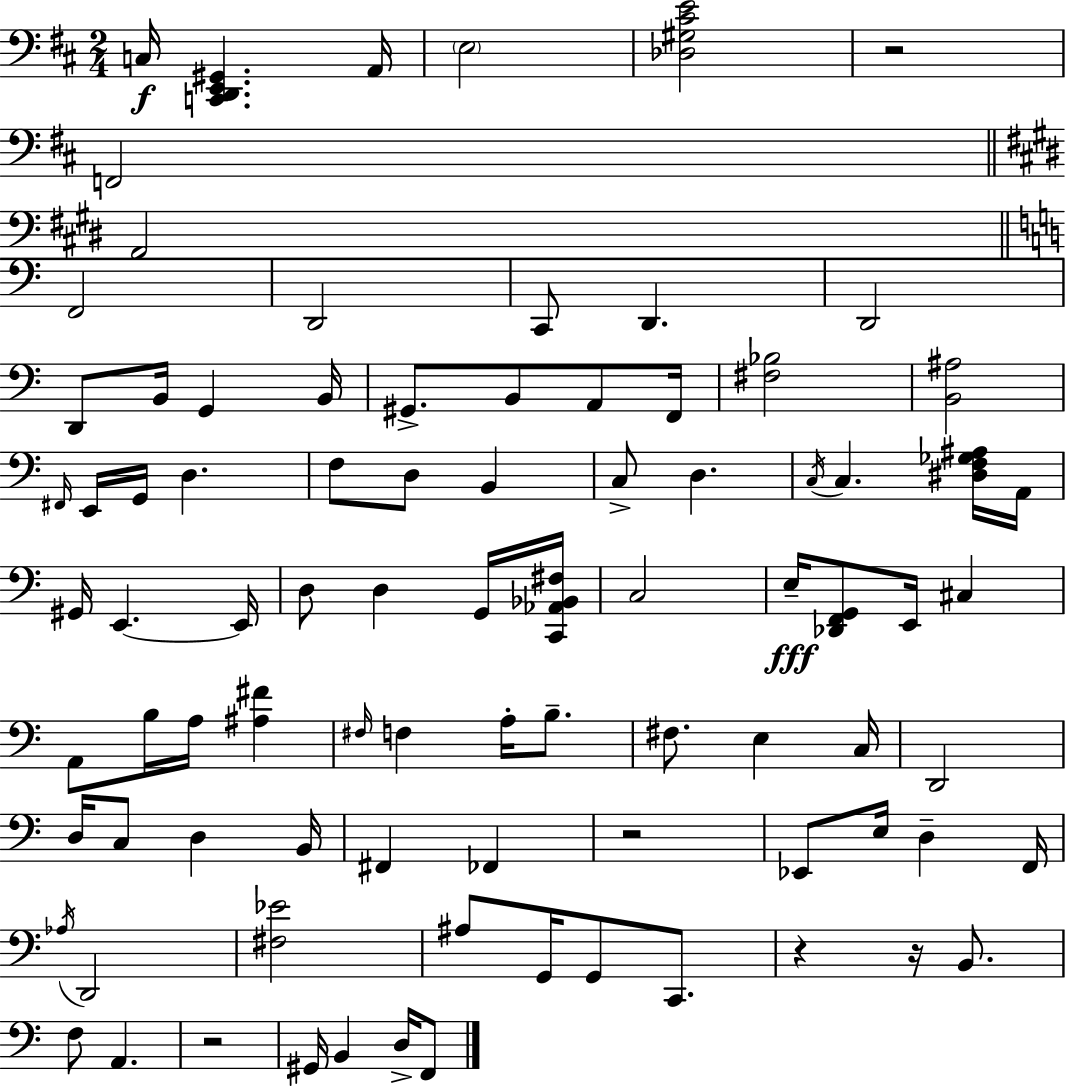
C3/s [C2,D2,E2,G#2]/q. A2/s E3/h [Db3,G#3,C#4,E4]/h R/h F2/h A2/h F2/h D2/h C2/e D2/q. D2/h D2/e B2/s G2/q B2/s G#2/e. B2/e A2/e F2/s [F#3,Bb3]/h [B2,A#3]/h {F#2/s} E2/s G2/s D3/q. F3/e D3/e B2/q C3/e D3/q. {C3/s} C3/q. [D#3,F3,Gb3,A#3]/s A2/s G#2/s E2/q. E2/s D3/e D3/q G2/s [C2,Ab2,Bb2,F#3]/s C3/h E3/s [Db2,F2,G2]/e E2/s C#3/q A2/e B3/s A3/s [A#3,F#4]/q {F#3/s} F3/q A3/s B3/e. F#3/e. E3/q C3/s D2/h D3/s C3/e D3/q B2/s F#2/q Fb2/q R/h Eb2/e E3/s D3/q F2/s {Ab3/s} D2/h [F#3,Eb4]/h A#3/e G2/s G2/e C2/e. R/q R/s B2/e. F3/e A2/q. R/h G#2/s B2/q D3/s F2/e